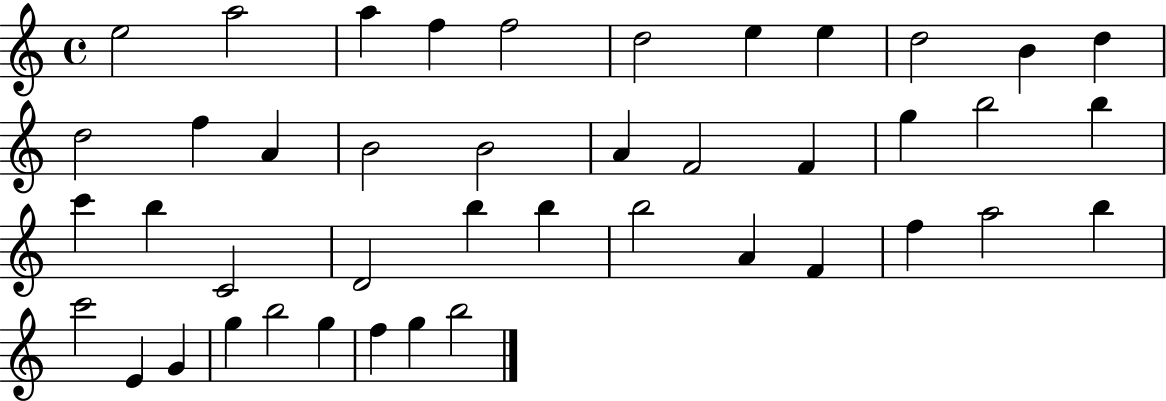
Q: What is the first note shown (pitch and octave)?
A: E5